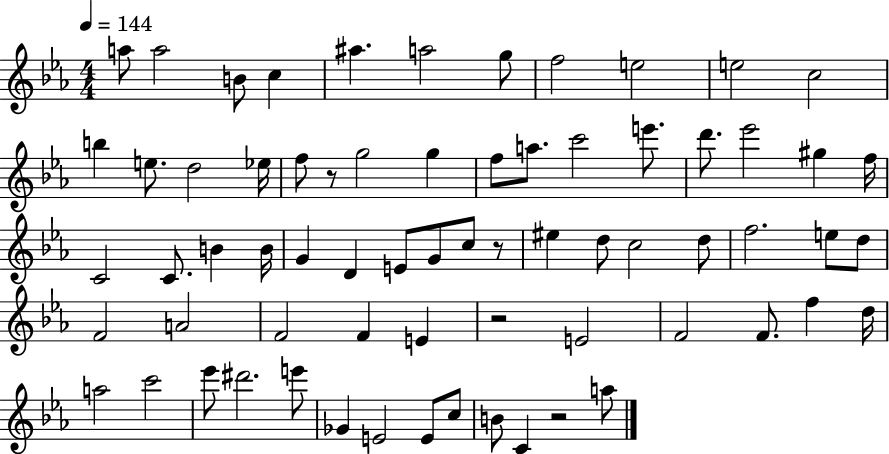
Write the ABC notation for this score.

X:1
T:
M:4/4
L:1/8
Q:1/4=144
K:Eb
=a =a4 =B c2 | ^a3 =a4 g | f4 =e4 | =e4 c4 |
=b2 =e3/2 d4 _e/2 | f z g4 g2 | f =a3/2 c'4 =e'3/2 | d'3/2 e'4 ^g2 f/2 |
C4 C3/2 =B2 =B/2 | G2 D2 =E G c z | ^e2 d c4 d | f6 =e d |
F4 =A4 | F4 F2 =E2 | z4 =E4 | F4 F3/2 f2 d/2 |
=a4 c'4 | e' ^d'6 =e' | _G2 =E4 =E c | =B C2 z4 =a |]